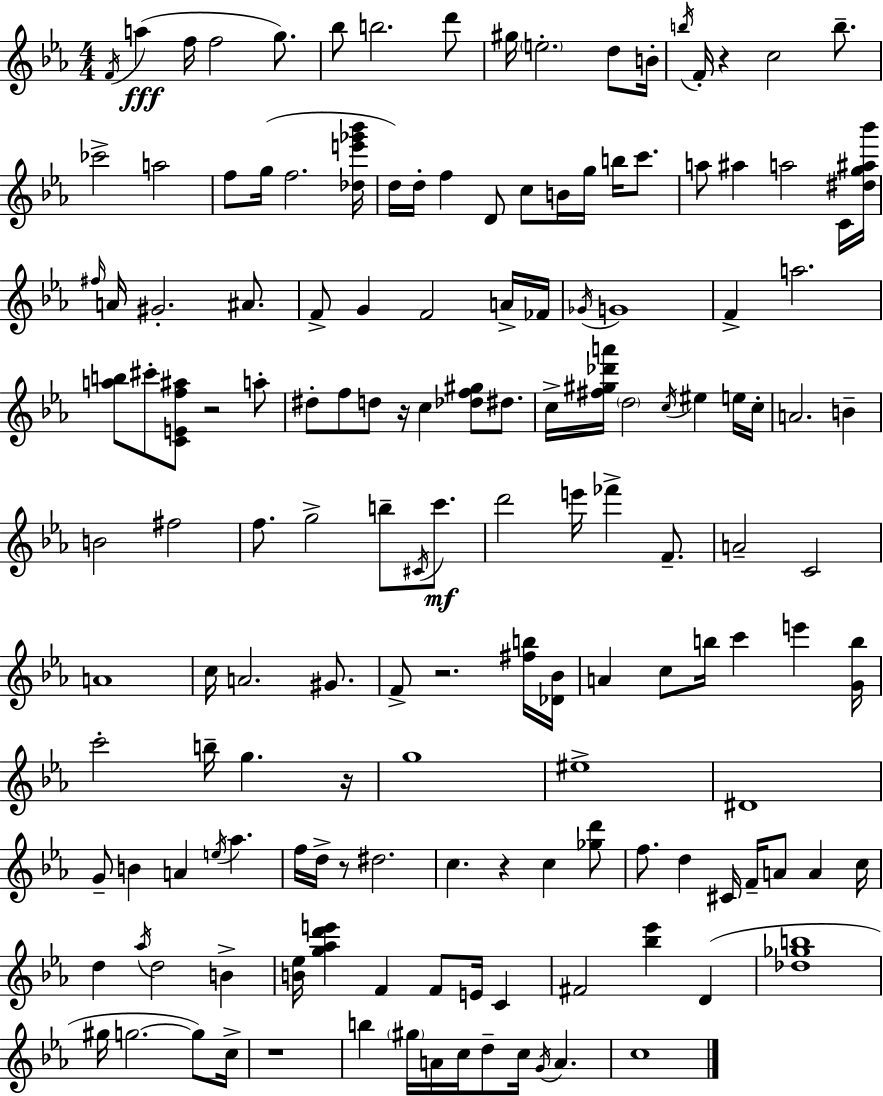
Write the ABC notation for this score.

X:1
T:
M:4/4
L:1/8
K:Eb
{/F/2} (!fff!=a2 f/2 f4 g3/2) | b =b6 d' | ^g/2 .=e6 d .=B/2 | {/=b/2} .F/2 z2 c4 !tenuto!=b3/2 |
!accent!_c'4 =a4 | f (g/2 f6 [_d=e'_g'b']/2 | d/2) .d/2 f2 D c =B/2 g/2 =b/2 c'3/2 | =a ^a2 =a4 C/2 [^dg^ab']/2 |
{^f/2} =A/2 .^G6 ^A3/2 | !accent!F G2 F4 !accent!=A/2 _F/2 | {/_G/2} =G8 | !accent!F2 =a6 |
[=a=b] .^c' [=C=Ef^a] z4 .=a | .^d f =d z/2 c2 [_df^g] ^d3/2 | !accent!c/2 [^f^g_d'=a']/2 =d4 {/c/2} ^e2 =e/2 .c/2 | =A6 !tenuto!=B2 |
=B4 ^f4 | f3/2 !accent!g4 !tenuto!=b {/^C/2} !mf!=c'3/2 | d'4 =e'/2 !accent!_f'2 !tenuto!=F3/2 | !tenuto!=A4 C4 |
=A8 | c/2 =A6 ^G3/2 | !accent!F z6 [^f=b]/2 [_D_B]/2 | =A2 c =b/2 c'2 =e'2 [G=b]/2 |
.c'4 !tenuto!=b/2 g3 z/2 | g8 | !accent!^e8 | ^D8 |
!tenuto!G =B2 =A2 {/=e/2} _a3 | f/2 !accent!d/2 z ^d6 | c3 z2 c2 [_gd'] | f3/2 d2 ^C/2 !tenuto!F/2 =A =A2 =c/2 |
d2 {/a/2} d4 !accent!=B2 | [=Be]/2 [gad'=e']2 F2 F =E/2 C2 | ^F4 [be']2 (D2 | [_d_g=b]8 |
^g/2 =g6- =g) !accent!c/2 | z8 | =b2 ^g/2 =A/2 c/2 !tenuto!d c/2 {/=G/2} =A3 | c8 |]